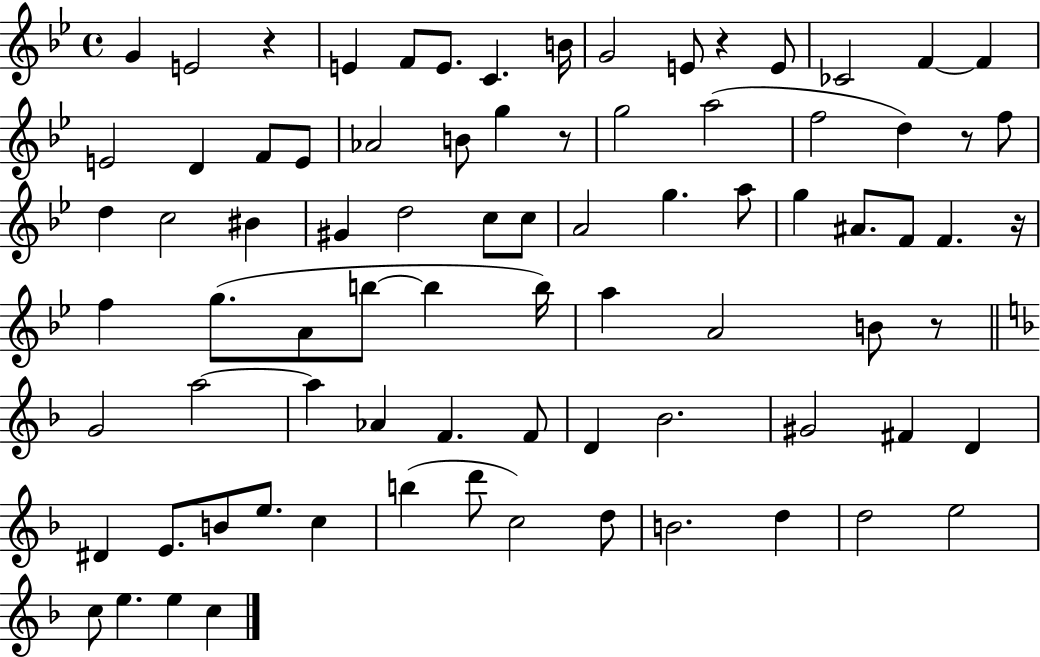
{
  \clef treble
  \time 4/4
  \defaultTimeSignature
  \key bes \major
  g'4 e'2 r4 | e'4 f'8 e'8. c'4. b'16 | g'2 e'8 r4 e'8 | ces'2 f'4~ f'4 | \break e'2 d'4 f'8 e'8 | aes'2 b'8 g''4 r8 | g''2 a''2( | f''2 d''4) r8 f''8 | \break d''4 c''2 bis'4 | gis'4 d''2 c''8 c''8 | a'2 g''4. a''8 | g''4 ais'8. f'8 f'4. r16 | \break f''4 g''8.( a'8 b''8~ b''4 b''16) | a''4 a'2 b'8 r8 | \bar "||" \break \key f \major g'2 a''2~ | a''4 aes'4 f'4. f'8 | d'4 bes'2. | gis'2 fis'4 d'4 | \break dis'4 e'8. b'8 e''8. c''4 | b''4( d'''8 c''2) d''8 | b'2. d''4 | d''2 e''2 | \break c''8 e''4. e''4 c''4 | \bar "|."
}